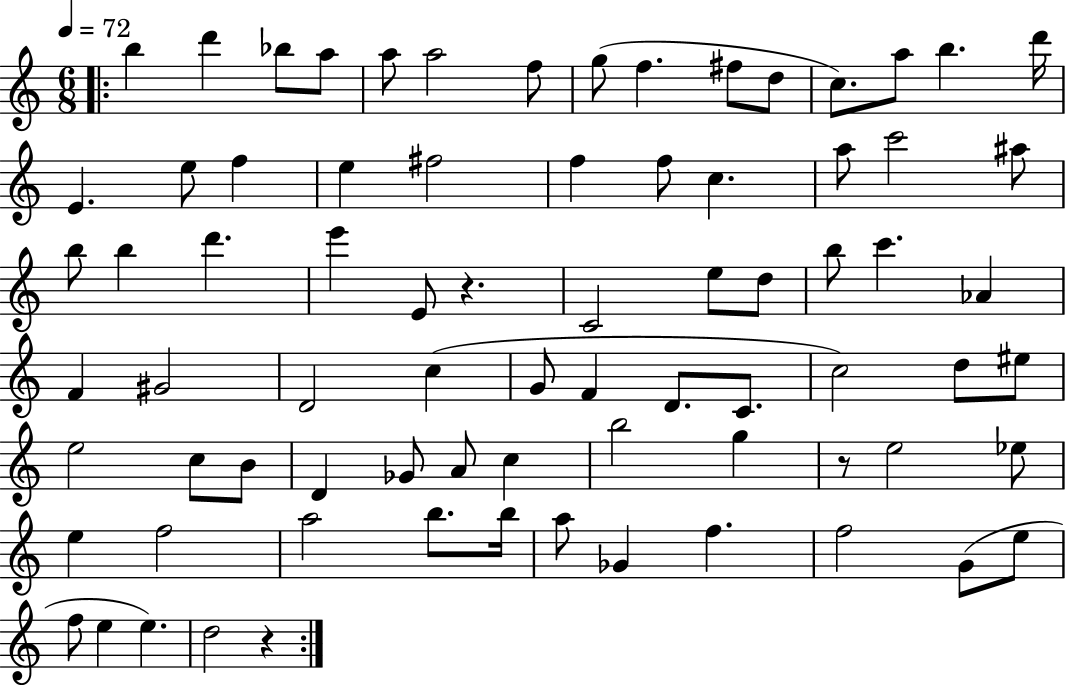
{
  \clef treble
  \numericTimeSignature
  \time 6/8
  \key c \major
  \tempo 4 = 72
  \repeat volta 2 { \bar ".|:" b''4 d'''4 bes''8 a''8 | a''8 a''2 f''8 | g''8( f''4. fis''8 d''8 | c''8.) a''8 b''4. d'''16 | \break e'4. e''8 f''4 | e''4 fis''2 | f''4 f''8 c''4. | a''8 c'''2 ais''8 | \break b''8 b''4 d'''4. | e'''4 e'8 r4. | c'2 e''8 d''8 | b''8 c'''4. aes'4 | \break f'4 gis'2 | d'2 c''4( | g'8 f'4 d'8. c'8. | c''2) d''8 eis''8 | \break e''2 c''8 b'8 | d'4 ges'8 a'8 c''4 | b''2 g''4 | r8 e''2 ees''8 | \break e''4 f''2 | a''2 b''8. b''16 | a''8 ges'4 f''4. | f''2 g'8( e''8 | \break f''8 e''4 e''4.) | d''2 r4 | }
}